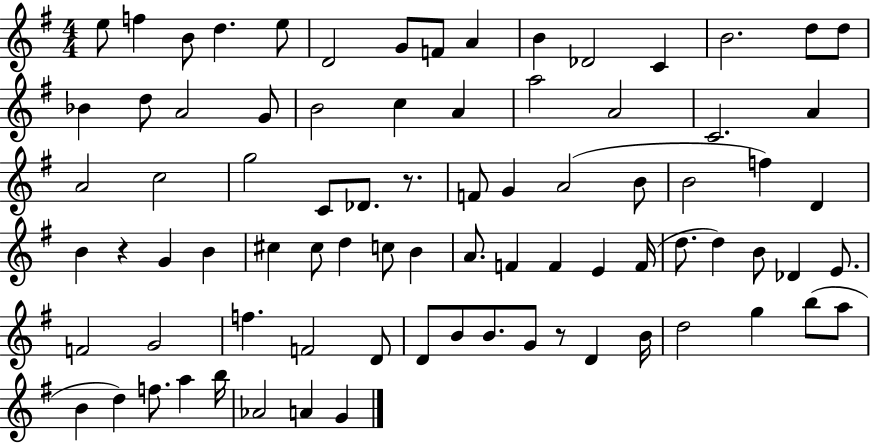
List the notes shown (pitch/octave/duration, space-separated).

E5/e F5/q B4/e D5/q. E5/e D4/h G4/e F4/e A4/q B4/q Db4/h C4/q B4/h. D5/e D5/e Bb4/q D5/e A4/h G4/e B4/h C5/q A4/q A5/h A4/h C4/h. A4/q A4/h C5/h G5/h C4/e Db4/e. R/e. F4/e G4/q A4/h B4/e B4/h F5/q D4/q B4/q R/q G4/q B4/q C#5/q C#5/e D5/q C5/e B4/q A4/e. F4/q F4/q E4/q F4/s D5/e. D5/q B4/e Db4/q E4/e. F4/h G4/h F5/q. F4/h D4/e D4/e B4/e B4/e. G4/e R/e D4/q B4/s D5/h G5/q B5/e A5/e B4/q D5/q F5/e. A5/q B5/s Ab4/h A4/q G4/q